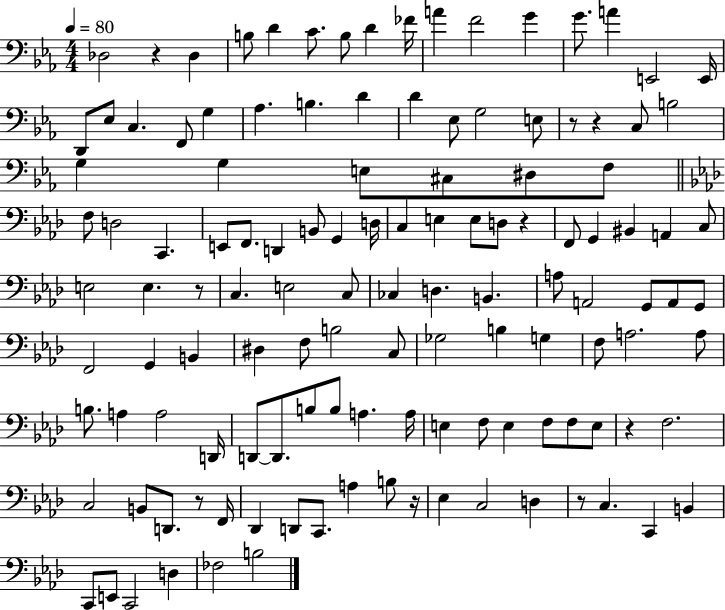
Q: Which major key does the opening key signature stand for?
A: Eb major